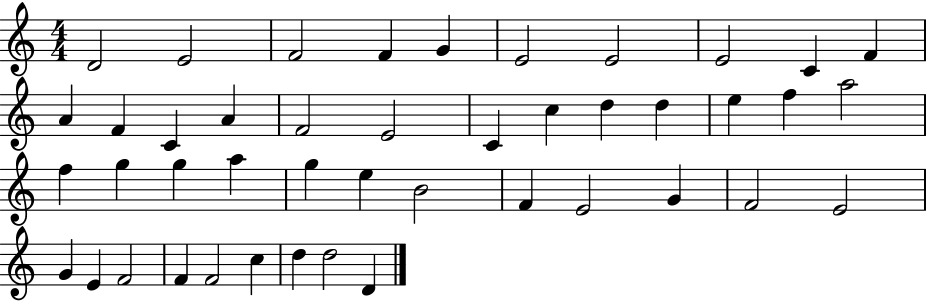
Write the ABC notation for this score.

X:1
T:
M:4/4
L:1/8
K:C
D4 E4 | F4 F2 G2 | E4 E4 | E4 C2 F2 |
A2 F2 C2 A2 | F4 E4 | C2 c2 d2 d2 | e2 f2 a4 |
f2 g2 g2 a2 | g2 e2 B4 | F2 E4 G2 | F4 E4 |
G2 E2 F4 | F2 F4 c2 | d2 d4 D2 |]